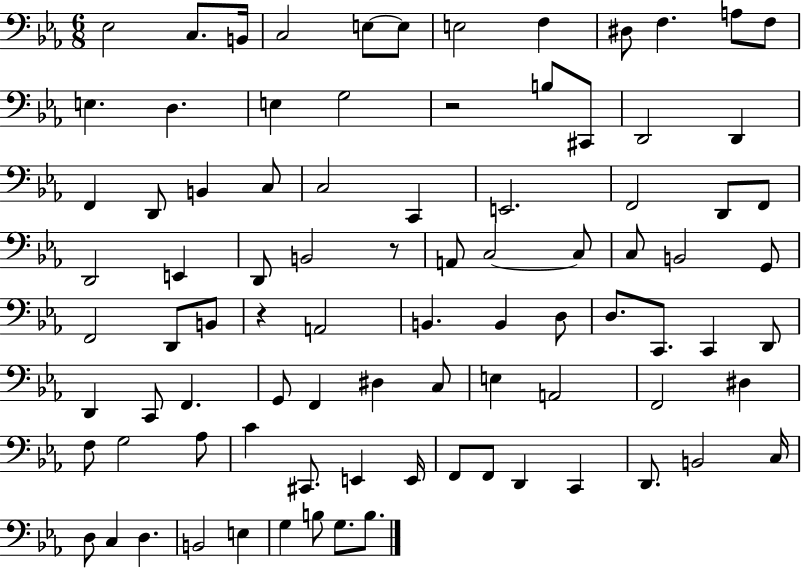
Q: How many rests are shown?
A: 3